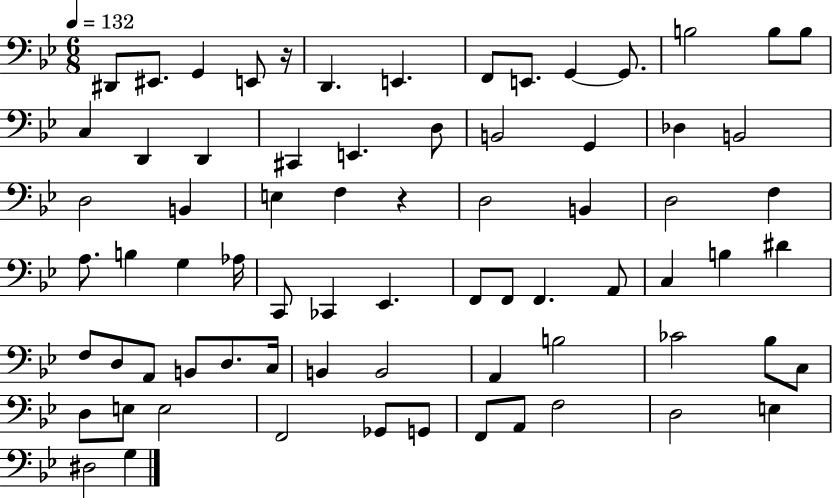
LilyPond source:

{
  \clef bass
  \numericTimeSignature
  \time 6/8
  \key bes \major
  \tempo 4 = 132
  dis,8 eis,8. g,4 e,8 r16 | d,4. e,4. | f,8 e,8. g,4~ g,8. | b2 b8 b8 | \break c4 d,4 d,4 | cis,4 e,4. d8 | b,2 g,4 | des4 b,2 | \break d2 b,4 | e4 f4 r4 | d2 b,4 | d2 f4 | \break a8. b4 g4 aes16 | c,8 ces,4 ees,4. | f,8 f,8 f,4. a,8 | c4 b4 dis'4 | \break f8 d8 a,8 b,8 d8. c16 | b,4 b,2 | a,4 b2 | ces'2 bes8 c8 | \break d8 e8 e2 | f,2 ges,8 g,8 | f,8 a,8 f2 | d2 e4 | \break dis2 g4 | \bar "|."
}